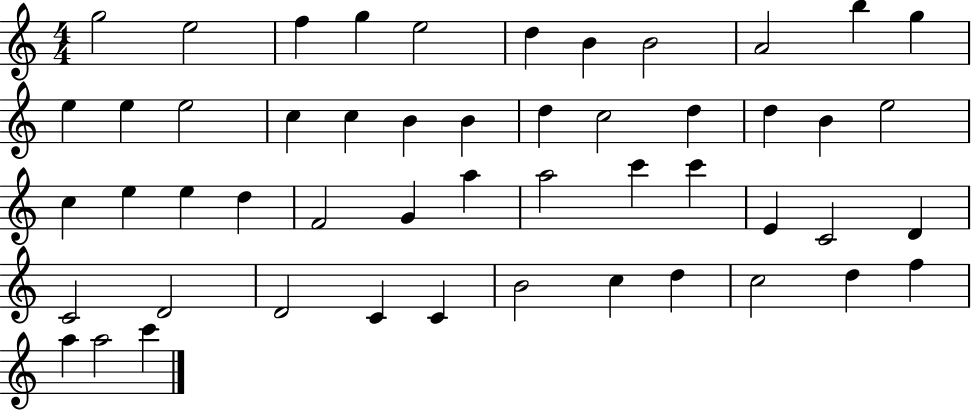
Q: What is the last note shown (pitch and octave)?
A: C6